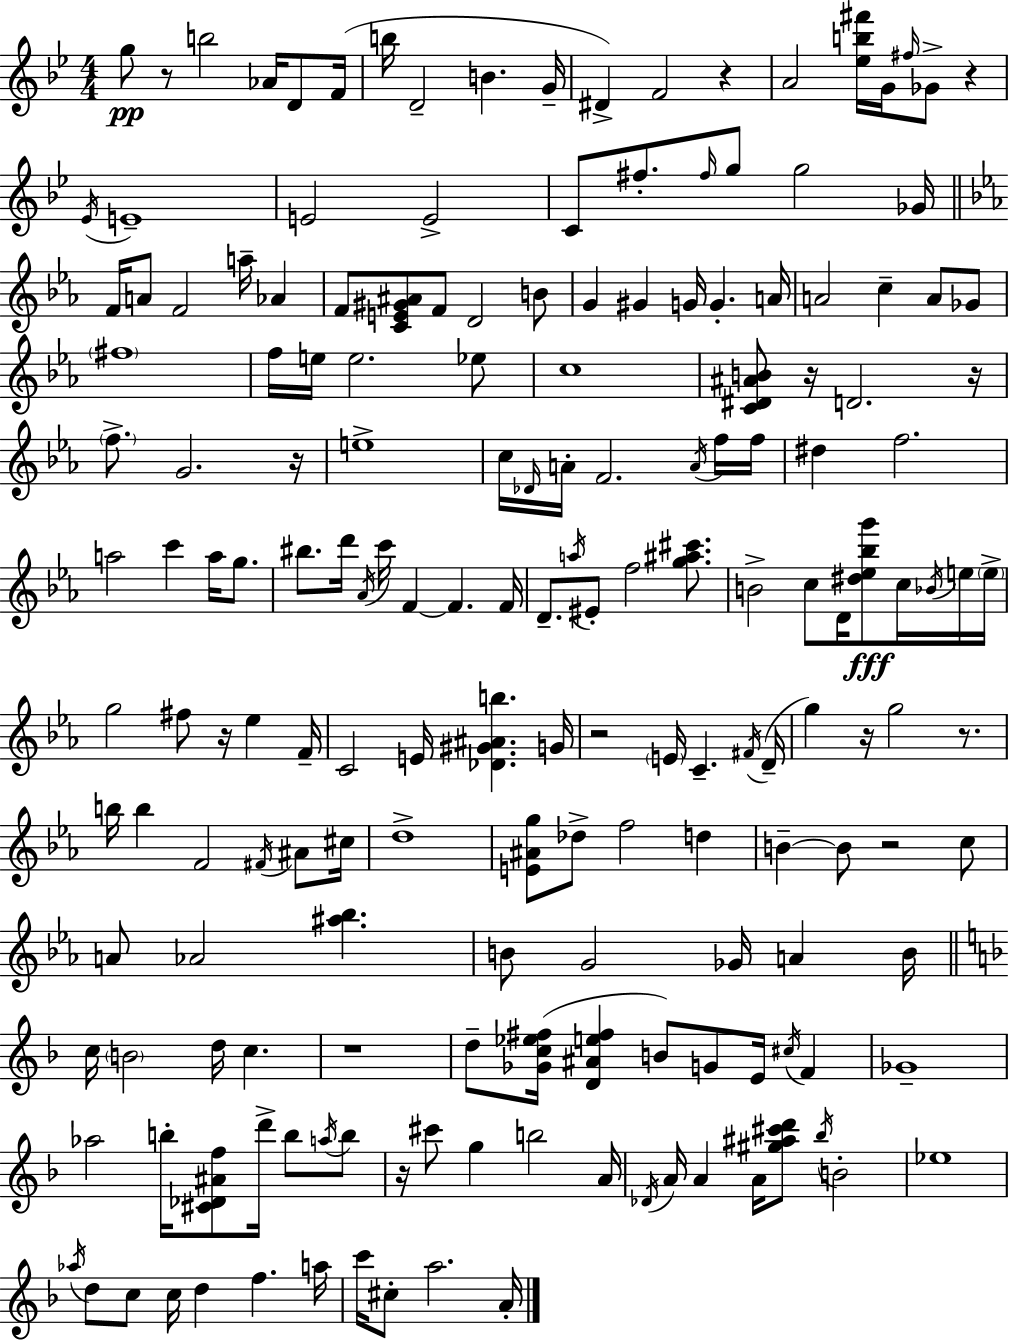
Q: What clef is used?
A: treble